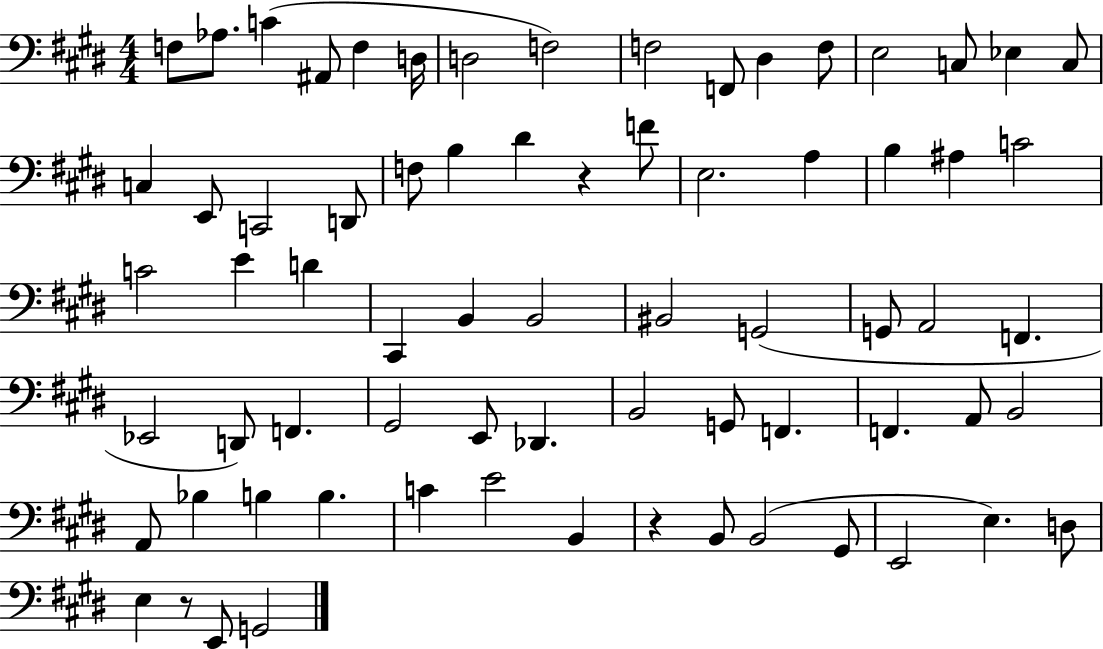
X:1
T:
M:4/4
L:1/8
K:E clef=bass
=F, _A,3/2 (=C2 ^A,, =F,2 =D,/2 | =D,4 =F,4) | =F,4 =F,, D,2 =F, | E,4 =C, _E,2 =C, |
=C,2 E,, =C,,4 =D,, | =F, B,2 D2 z2 =F | E,6 A,2 | B,2 ^A,2 =C4 |
=C4 E2 =D2 | C,,2 B,,2 B,,4 | ^B,,4 (=G,,4 | =G,, A,,4 =F,,3 |
_E,,4 =D,,) =F,,3 | G,,4 E,, _D,,3 | B,,4 =G,, =F,,3 | =F,,3 A,, B,,4 |
A,, _B,2 =B,2 =B,3 | =C2 E4 B,,2 | z2 B,, (B,,4 G,, | E,,4 E,3) =D, |
E,2 z E,, =G,,4 |]